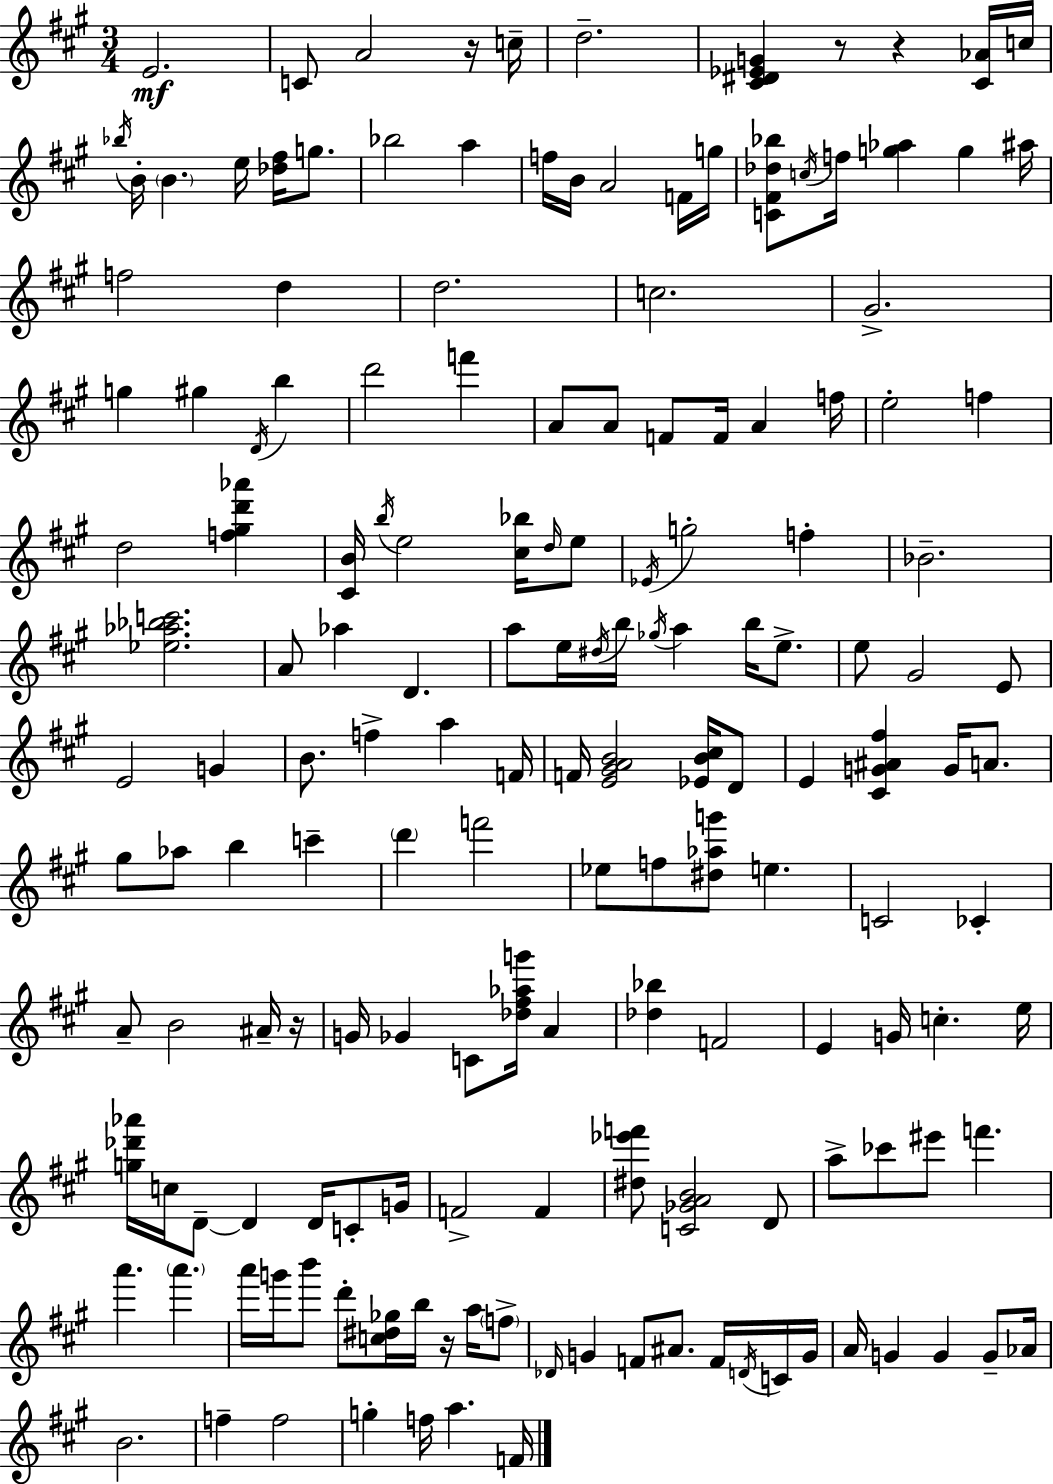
X:1
T:
M:3/4
L:1/8
K:A
!mf!E6 | =C A4 z/2 !tenuto!=c/2 | !tenuto!d6 | [C^D_E=G]2 z z2 [C_A]/2 =c/2 |
{/_b/2} .=B/2 =B3 e/2 [_df]/2 =g3/2 | _b4 a2 | =f/2 B/2 A4 =F/2 =g/2 | [=CF_d_b] {/=c/2} =f/2 [=g_a]2 =g2 ^a/2 |
=f4 d2 | d6 | =c6 | !accent!G6 |
=g2 ^g2 {/D/2} b2 | d'4 =f'2 | A A =F =F/2 A2 =f/2 | .e4 =f2 |
d4 [=fgd'_a']2 | [CB]/2 {/b/2} e4 [c_b]/2 {d/2} e | {/_E/2} .=g4 .=f2 | !tenuto!_B6 |
[_e_a_b=c']6 | A _a2 D3 | a e/2 {/^d/2} b/2 {/_g/2} a2 b/2 !accent!e3/2 | e G4 E |
E4 =G2 | B3/2 !accent!=f2 a2 =F/2 | =F/2 [EGAB]4 [_EBc]/2 D | E2 [C=G^Af]2 =G/2 =A3/2 |
g _a b2 !tenuto!=c'2 | d'2 =f'4 | _e =f [^d_a=g'] =e3 | =C4 ._C2 |
!tenuto!A B4 !tenuto!^A/2 z/2 | =G/2 _G2 =C [_df_a=g']/2 =A2 | [_d_b]2 =F4 | E2 =G/2 .=c3 e/2 |
[=g_d'_a']/2 =c/2 !tenuto!=D- =D2 =D/2 .=C =G/2 | !accent!=F4 =F2 | [^d_e'=f'] [=C_GAB]4 =D | !accent!a _c' ^e' =f'3 |
a'3 a'3 | a'/2 =g'/2 b' .d' [=c^d_g]/2 b/2 z/2 a/2 !accent!=f | {_D/2} =G2 =F ^A3/2 =F/2 {/=D/2} =C/2 =G/2 | A/2 =G2 =G2 !tenuto!=G _A/2 |
B6 | !tenuto!=f2 =f4 | .=g2 =f/2 a3 =F/2 |]